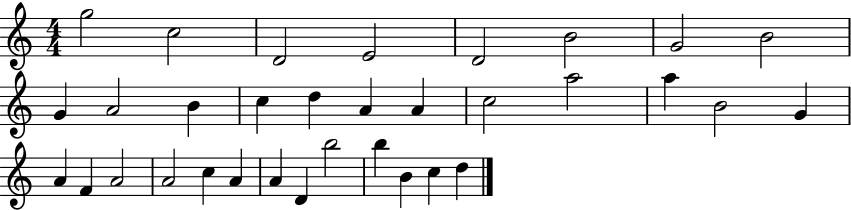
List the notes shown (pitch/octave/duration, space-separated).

G5/h C5/h D4/h E4/h D4/h B4/h G4/h B4/h G4/q A4/h B4/q C5/q D5/q A4/q A4/q C5/h A5/h A5/q B4/h G4/q A4/q F4/q A4/h A4/h C5/q A4/q A4/q D4/q B5/h B5/q B4/q C5/q D5/q